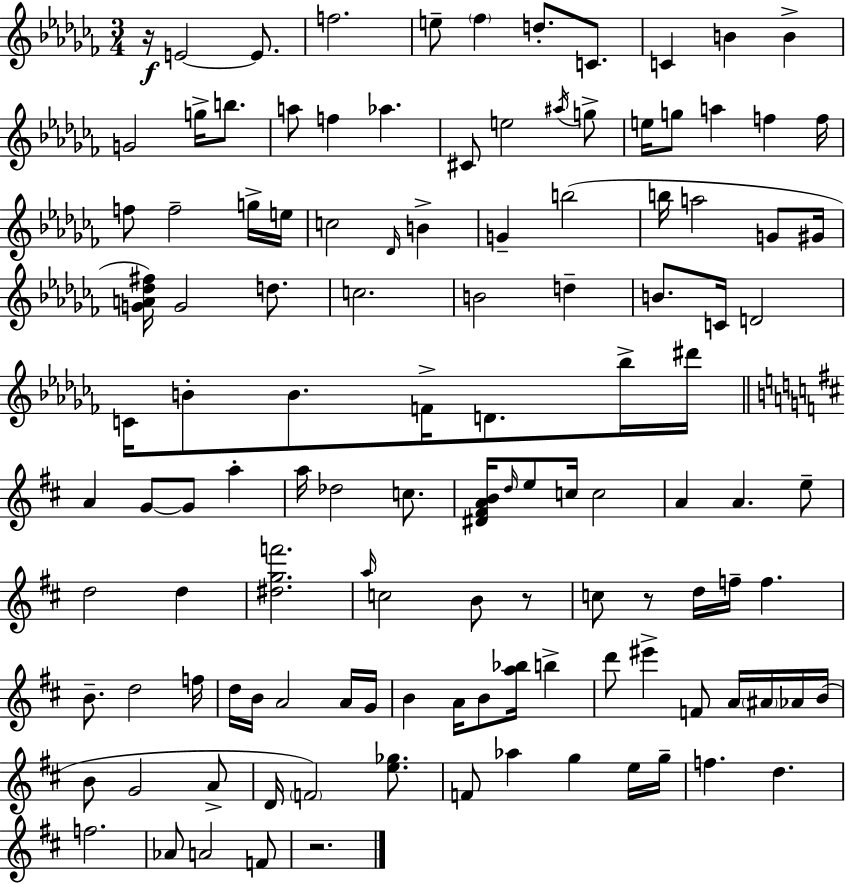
{
  \clef treble
  \numericTimeSignature
  \time 3/4
  \key aes \minor
  r16\f e'2~ e'8. | f''2. | e''8-- \parenthesize fes''4 d''8.-. c'8. | c'4 b'4 b'4-> | \break g'2 g''16-> b''8. | a''8 f''4 aes''4. | cis'8 e''2 \acciaccatura { ais''16 } g''8-> | e''16 g''8 a''4 f''4 f''16 | \break f''8 f''2-- g''16-> e''16 | c''2 \grace { des'16 } b'4-> | g'4-- b''2( | b''16 a''2 g'8 gis'16 | \break <g' a' des'' fis''>16) g'2 d''8. | c''2. | b'2 d''4-- | b'8. c'16 d'2 | \break c'16 b'8-. b'8. f'16-> d'8. bes''16-> dis'''16 | \bar "||" \break \key d \major a'4 g'8~ g'8 a''4-. | a''16 des''2 c''8. | <dis' fis' a' b'>16 \grace { d''16 } e''8 c''16 c''2 | a'4 a'4. e''8-- | \break d''2 d''4 | <dis'' g'' f'''>2. | \grace { a''16 } c''2 b'8 r8 | c''8 r8 d''16 f''16-- f''4. | \break b'8.-- d''2 f''16 | d''16 b'16 a'2 a'16 g'16 | b'4 a'16 b'8 <a'' bes''>16 b''4-> | d'''8 eis'''4-> f'8 a'16 \parenthesize ais'16 aes'16 b'16( | \break b'8 g'2 a'8-> | d'16 \parenthesize f'2) <e'' ges''>8. | f'8 aes''4 g''4 e''16 g''16-- | f''4. d''4. | \break f''2. | aes'8 a'2 f'8 | r2. | \bar "|."
}